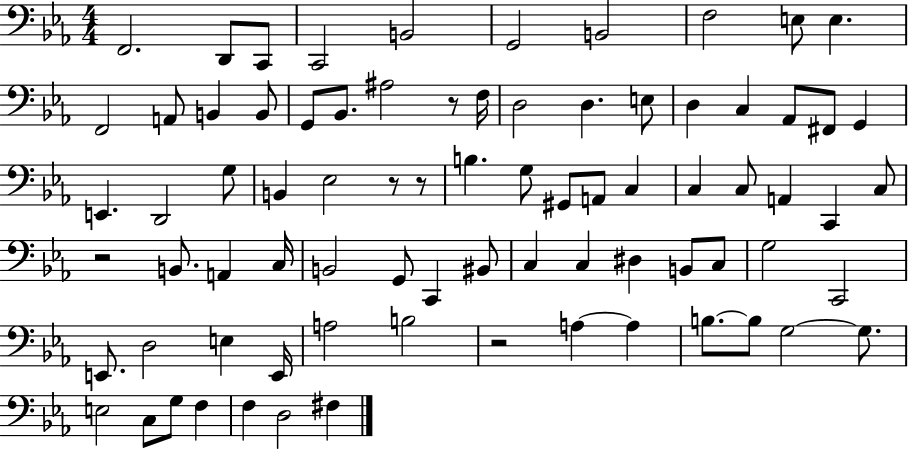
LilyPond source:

{
  \clef bass
  \numericTimeSignature
  \time 4/4
  \key ees \major
  f,2. d,8 c,8 | c,2 b,2 | g,2 b,2 | f2 e8 e4. | \break f,2 a,8 b,4 b,8 | g,8 bes,8. ais2 r8 f16 | d2 d4. e8 | d4 c4 aes,8 fis,8 g,4 | \break e,4. d,2 g8 | b,4 ees2 r8 r8 | b4. g8 gis,8 a,8 c4 | c4 c8 a,4 c,4 c8 | \break r2 b,8. a,4 c16 | b,2 g,8 c,4 bis,8 | c4 c4 dis4 b,8 c8 | g2 c,2 | \break e,8. d2 e4 e,16 | a2 b2 | r2 a4~ a4 | b8.~ b8 g2~ g8. | \break e2 c8 g8 f4 | f4 d2 fis4 | \bar "|."
}